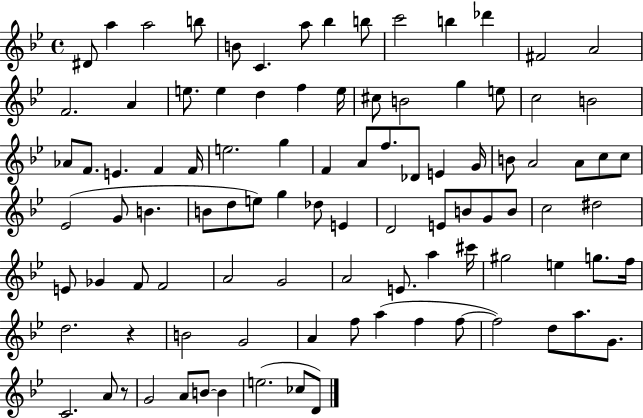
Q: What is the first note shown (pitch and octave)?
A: D#4